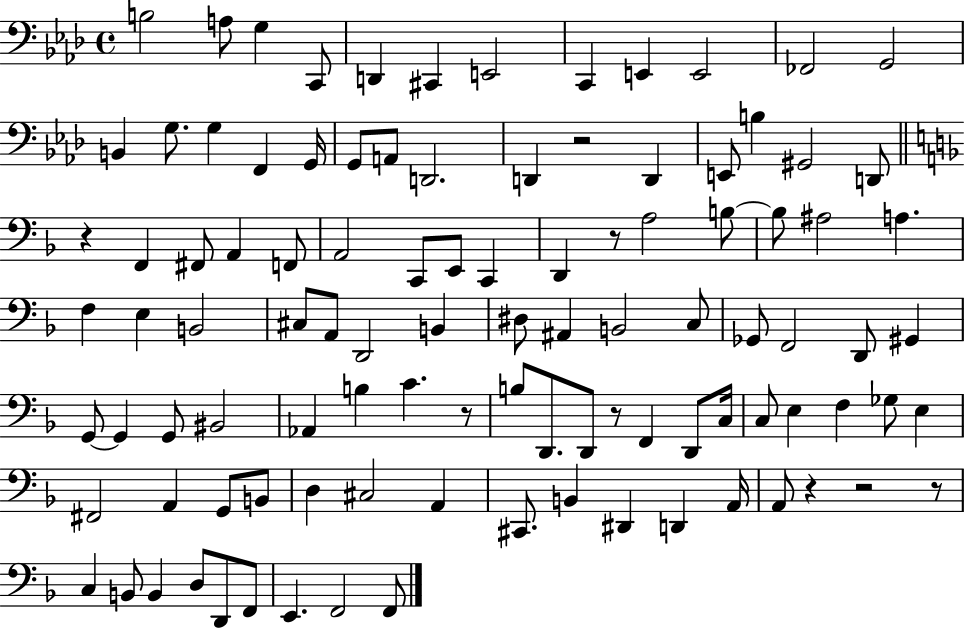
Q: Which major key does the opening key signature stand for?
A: Ab major